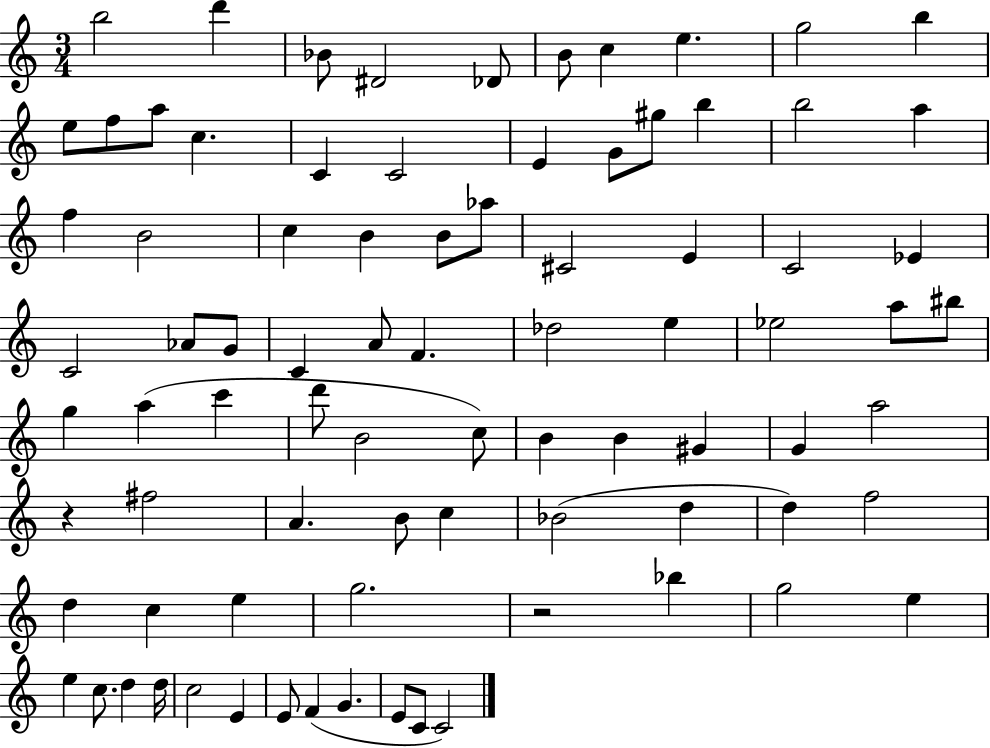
{
  \clef treble
  \numericTimeSignature
  \time 3/4
  \key c \major
  b''2 d'''4 | bes'8 dis'2 des'8 | b'8 c''4 e''4. | g''2 b''4 | \break e''8 f''8 a''8 c''4. | c'4 c'2 | e'4 g'8 gis''8 b''4 | b''2 a''4 | \break f''4 b'2 | c''4 b'4 b'8 aes''8 | cis'2 e'4 | c'2 ees'4 | \break c'2 aes'8 g'8 | c'4 a'8 f'4. | des''2 e''4 | ees''2 a''8 bis''8 | \break g''4 a''4( c'''4 | d'''8 b'2 c''8) | b'4 b'4 gis'4 | g'4 a''2 | \break r4 fis''2 | a'4. b'8 c''4 | bes'2( d''4 | d''4) f''2 | \break d''4 c''4 e''4 | g''2. | r2 bes''4 | g''2 e''4 | \break e''4 c''8. d''4 d''16 | c''2 e'4 | e'8 f'4( g'4. | e'8 c'8 c'2) | \break \bar "|."
}